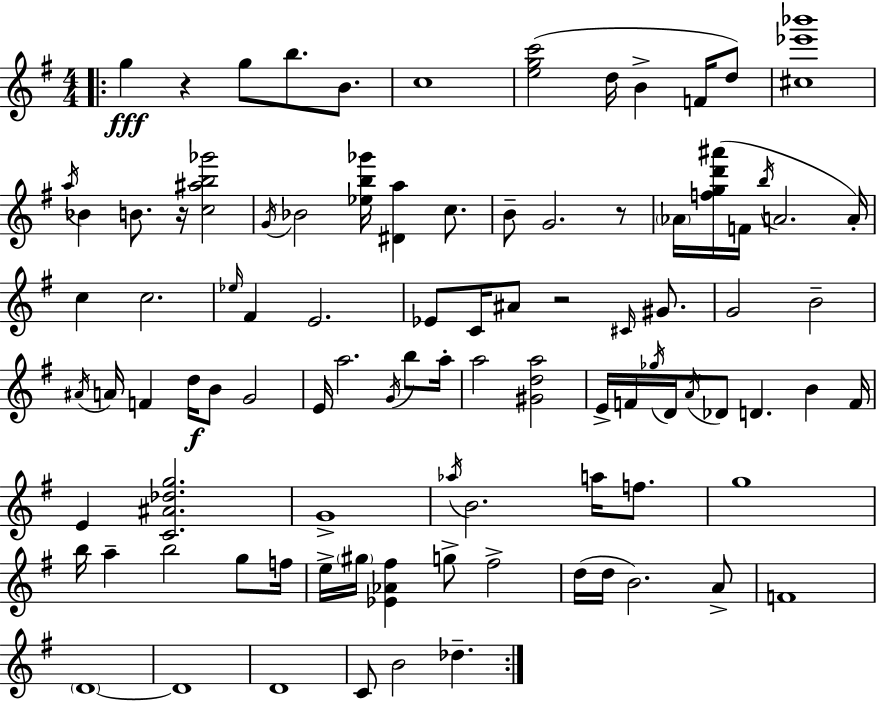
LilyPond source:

{
  \clef treble
  \numericTimeSignature
  \time 4/4
  \key e \minor
  \repeat volta 2 { \bar ".|:" g''4\fff r4 g''8 b''8. b'8. | c''1 | <e'' g'' c'''>2( d''16 b'4-> f'16 d''8) | <cis'' ees''' bes'''>1 | \break \acciaccatura { a''16 } bes'4 b'8. r16 <c'' ais'' b'' ges'''>2 | \acciaccatura { g'16 } bes'2 <ees'' b'' ges'''>16 <dis' a''>4 c''8. | b'8-- g'2. r8 | \parenthesize aes'16 <f'' g'' d''' ais'''>16( f'16 \acciaccatura { b''16 } a'2. a'16-.) | \break c''4 c''2. | \grace { ees''16 } fis'4 e'2. | ees'8 c'16 ais'8 r2 \grace { cis'16 } gis'8. | g'2 b'2-- | \break \acciaccatura { ais'16 } a'16 f'4 d''16\f b'8 g'2 | e'16 a''2. \acciaccatura { g'16 } b''8 a''16-. | a''2 <gis' d'' a''>2 | e'16-> f'16 \acciaccatura { ges''16 } d'16 \acciaccatura { a'16 } des'8 d'4. b'4 f'16 | \break e'4 <c' ais' des'' g''>2. | g'1-> | \acciaccatura { aes''16 } b'2. a''16 f''8. | g''1 | \break b''16 a''4-- b''2 g''8 f''16 | e''16-> \parenthesize gis''16 <ees' aes' fis''>4 g''8-> fis''2-> | d''16( d''16 b'2.) a'8-> | f'1 | \break \parenthesize d'1~ | d'1 | d'1 | c'8 b'2 des''4.-- | \break }
}